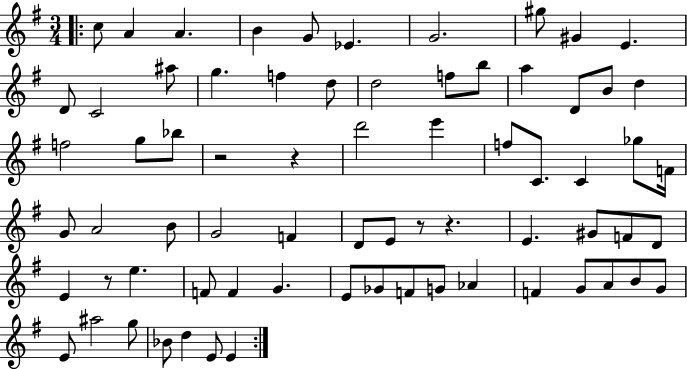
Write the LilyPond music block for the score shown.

{
  \clef treble
  \numericTimeSignature
  \time 3/4
  \key g \major
  \repeat volta 2 { \bar ".|:" c''8 a'4 a'4. | b'4 g'8 ees'4. | g'2. | gis''8 gis'4 e'4. | \break d'8 c'2 ais''8 | g''4. f''4 d''8 | d''2 f''8 b''8 | a''4 d'8 b'8 d''4 | \break f''2 g''8 bes''8 | r2 r4 | d'''2 e'''4 | f''8 c'8. c'4 ges''8 f'16 | \break g'8 a'2 b'8 | g'2 f'4 | d'8 e'8 r8 r4. | e'4. gis'8 f'8 d'8 | \break e'4 r8 e''4. | f'8 f'4 g'4. | e'8 ges'8 f'8 g'8 aes'4 | f'4 g'8 a'8 b'8 g'8 | \break e'8 ais''2 g''8 | bes'8 d''4 e'8 e'4 | }
}